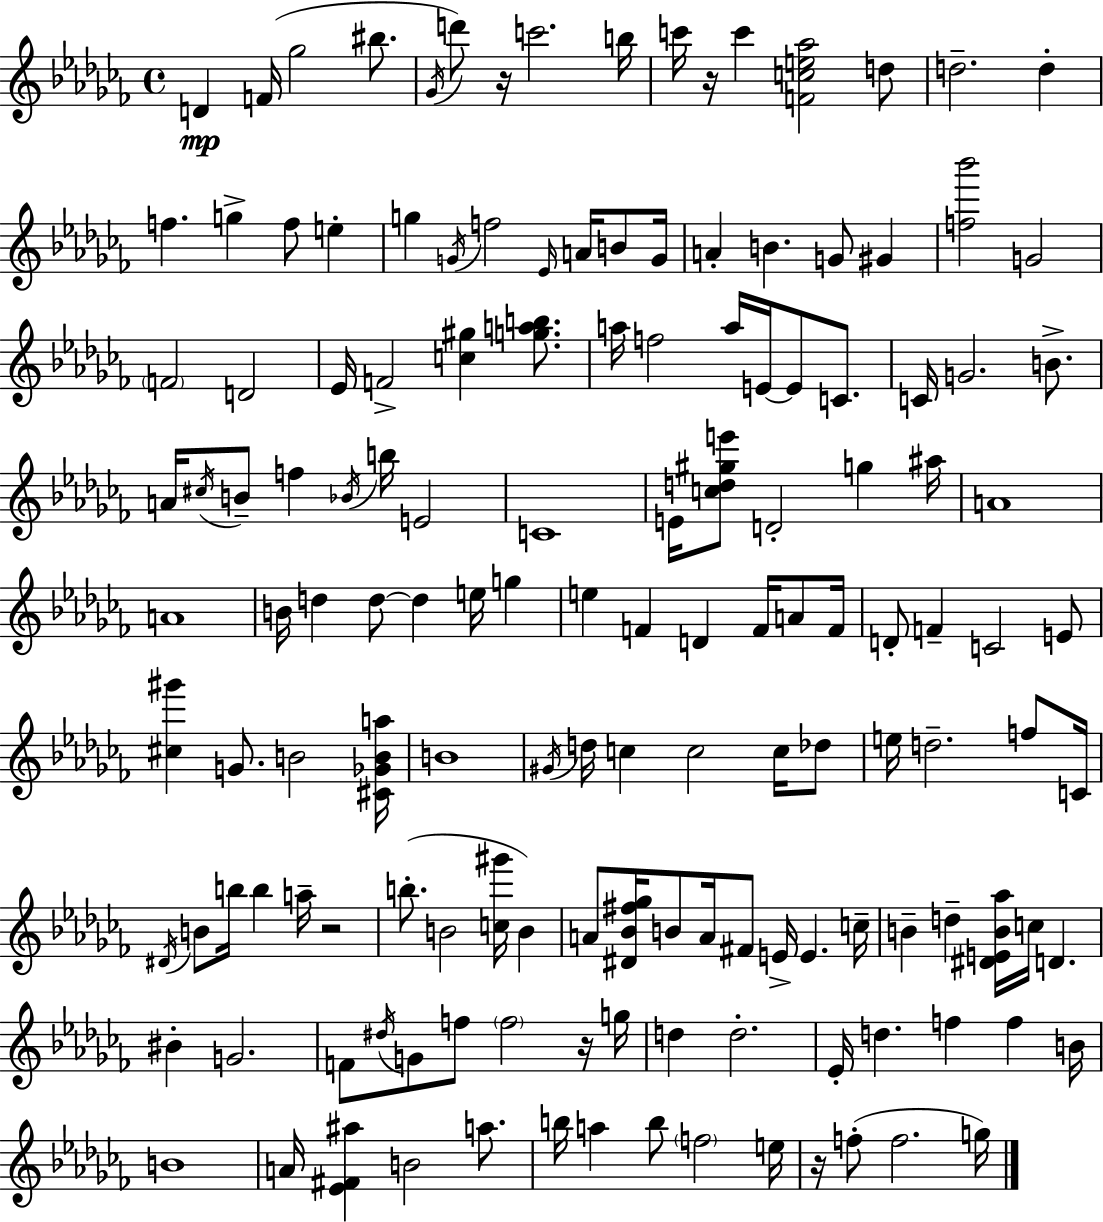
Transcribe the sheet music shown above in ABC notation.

X:1
T:
M:C
L:1/8
K:Abm
!mp!=D2 (=F/2 g4 ^b3/2 | {/G/2} =d') z/2 =c'6 =b/2 | =c'/2 z/2 =c'2 [=F=c=ea]4 =d | !tenuto!=d6 .=d2 |
=f3 !accent!=g2 =f .=e2 | =g2 {/=G/2} =f4 {E/2} =A/2 =B =G/2 | .=A2 =B3 =G ^G2 | [=fb']4 =G4 |
=F4 =D4 | E/2 !accent!=F4 [=c^g]2 [=g=a=b]3/2 | =a/2 =f4 =a/2 =E/2- =E =C3/2 | =C/2 =G6 !accent!=B3/2 |
=A/2 {/^c/2} !tenuto!=B =f2 {/_B/2} =b/2 =E4 | =C8 | =E/2 [=c=d^g=e'] .=D4 =g2 ^a/2 | =A8 |
=A8 | =B/2 =d2 =d- =d2 =e/2 =g2 | =e2 =F2 =D2 =F/2 =A =F/2 | .=D !tenuto!=F2 =C4 =E |
[^c^g']2 =G3/2 =B4 [^C_G=B=a]/2 | =B8 | {/^G/2} =d/2 =c2 =c4 =c/2 _d | =e/2 !tenuto!=d6 =f =C/2 |
{/^D/2} =B =b/2 =b2 !tenuto!=a/2 z4 | (.=b3/2 =B4 [=c^g']/2 =B2) | =A [^DB^fg]/2 =B =A/2 ^F !accent!=E/2 =E3 !tenuto!=c/2 | !tenuto!=B2 !tenuto!=d2 [^D=E=Ba]/2 =c/2 =D3 |
.^B2 =G6 | =F {/^d/2} =G =f =f4 z/2 =g/2 | =d2 .=d6 | .E/2 =d3 =f2 =f2 =B/2 |
=B8 | =A/2 [E^F^a]2 =B4 =a3/2 | =b/2 =a2 =b =f4 =e/2 | z/2 (.=f =f6 =g/2) |]